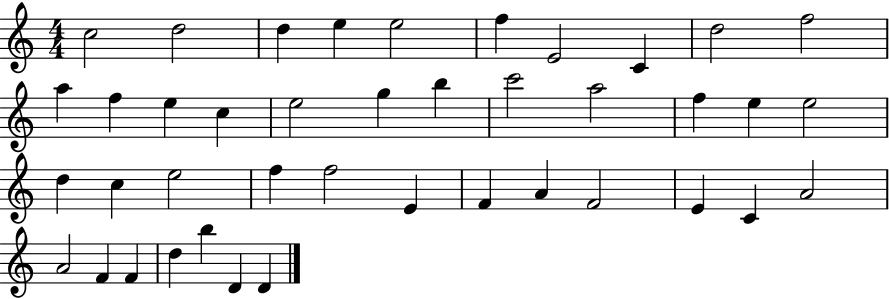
{
  \clef treble
  \numericTimeSignature
  \time 4/4
  \key c \major
  c''2 d''2 | d''4 e''4 e''2 | f''4 e'2 c'4 | d''2 f''2 | \break a''4 f''4 e''4 c''4 | e''2 g''4 b''4 | c'''2 a''2 | f''4 e''4 e''2 | \break d''4 c''4 e''2 | f''4 f''2 e'4 | f'4 a'4 f'2 | e'4 c'4 a'2 | \break a'2 f'4 f'4 | d''4 b''4 d'4 d'4 | \bar "|."
}